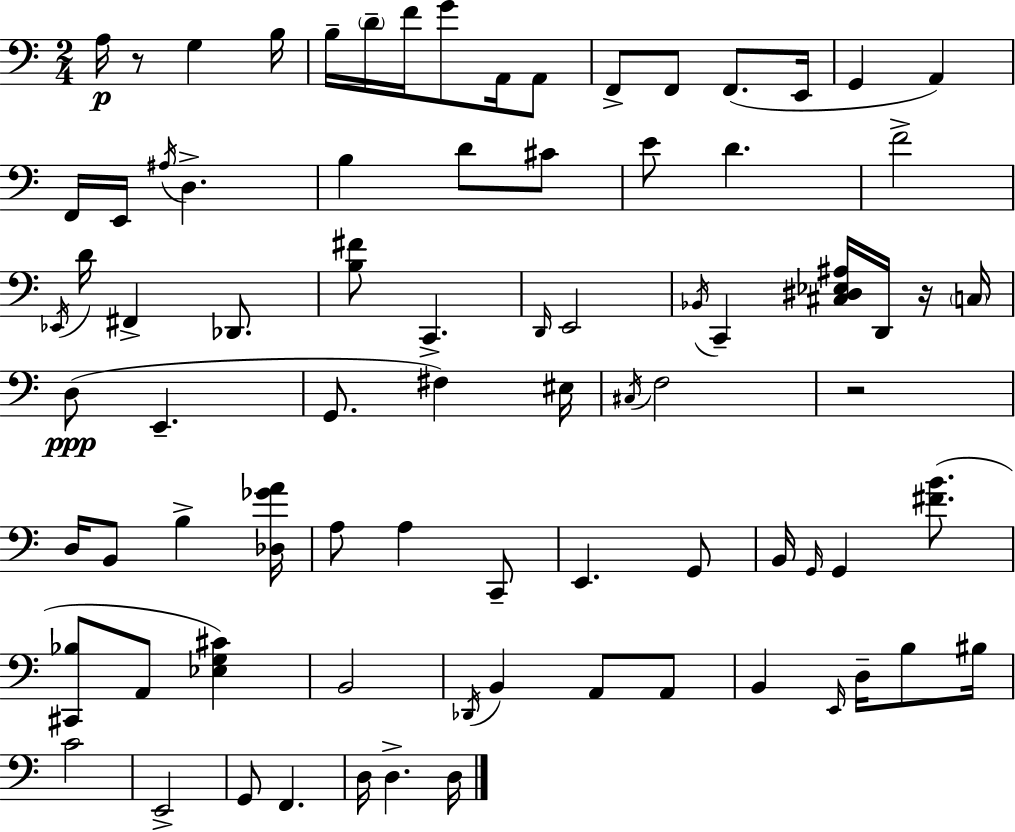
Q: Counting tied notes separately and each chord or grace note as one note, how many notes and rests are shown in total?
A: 81